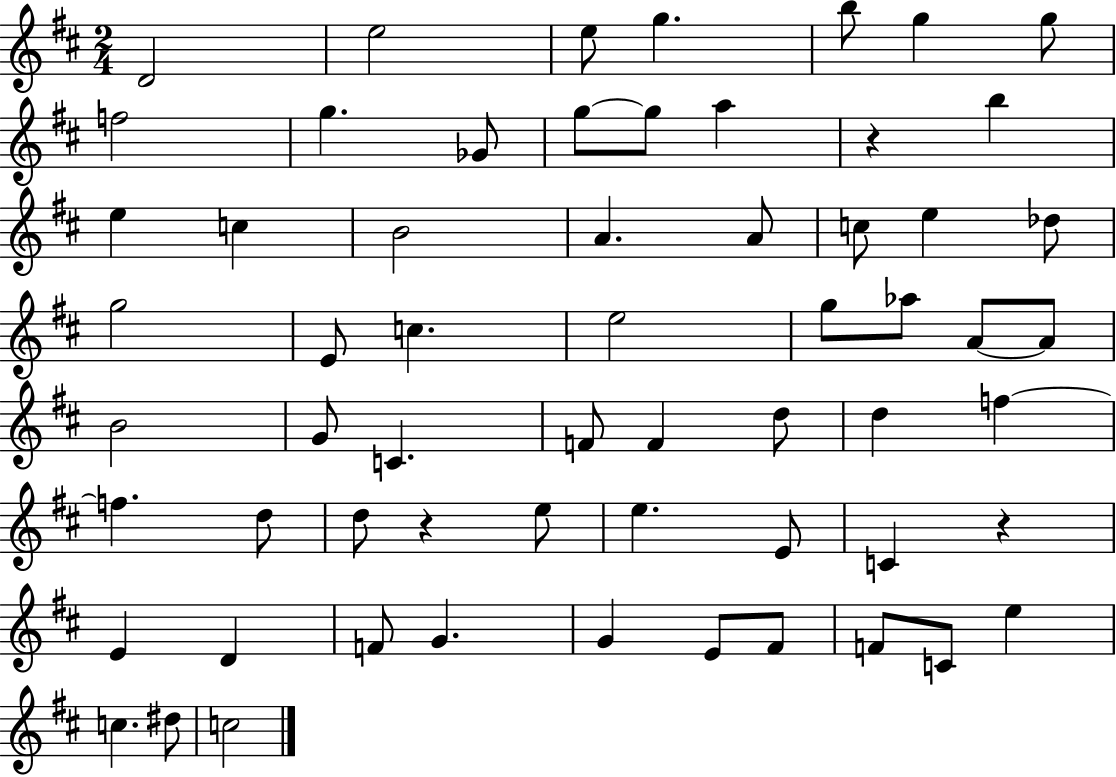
X:1
T:
M:2/4
L:1/8
K:D
D4 | e4 | e g3 | b g2 g |
=f4 | g3 _G | g- g a2 | z2 b2 |
e2 =c2 | B4 | A3 A | =c e2 _d |
g4 | E =c3 | e4 | g _a =A- =A |
B4 | G =C3 | =F =F2 d | d2 =f2- |
=f3 d | d z2 e | e3 E | =C2 z2 |
E2 D2 | =F G3 | G2 E F | =F =C e2 |
=c3 ^d | =c4 |]